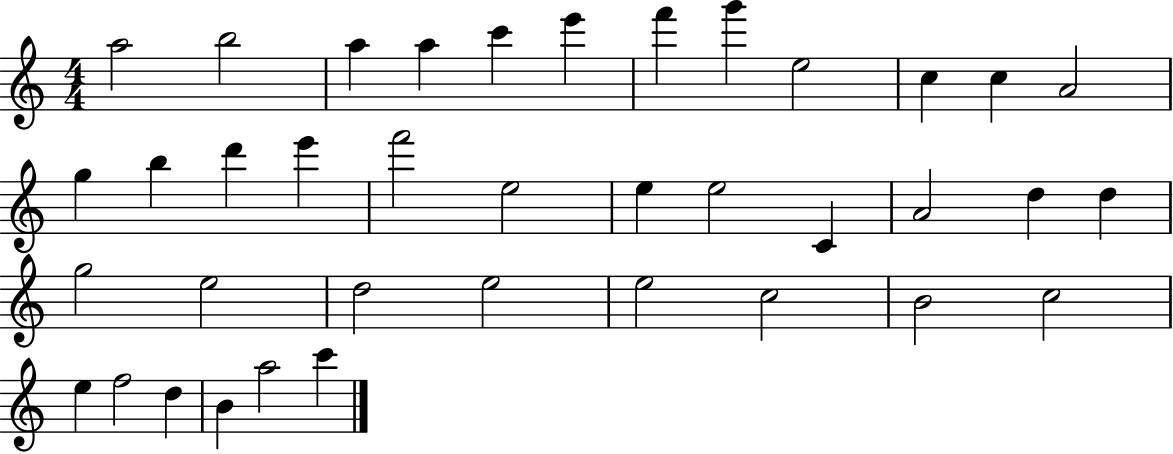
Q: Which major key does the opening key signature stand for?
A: C major